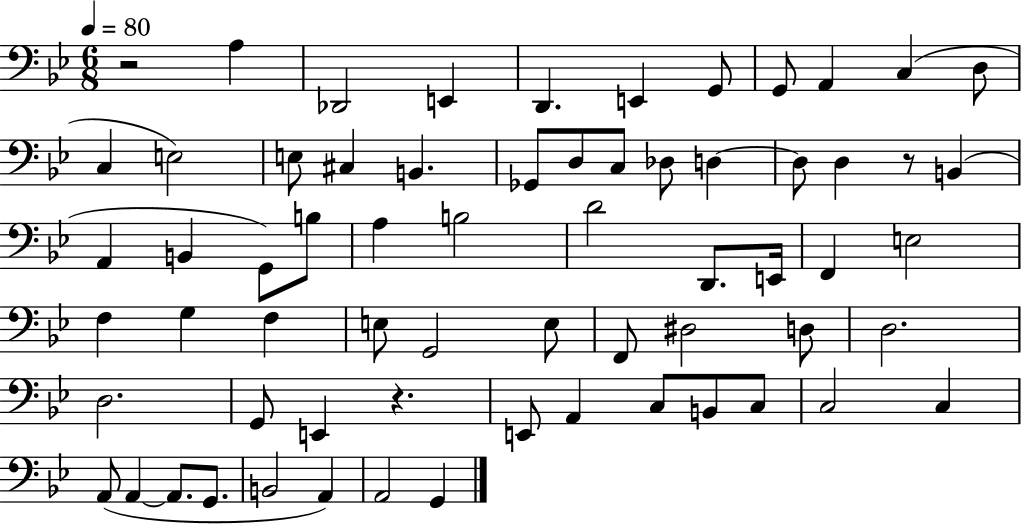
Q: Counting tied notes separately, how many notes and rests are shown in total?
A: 65